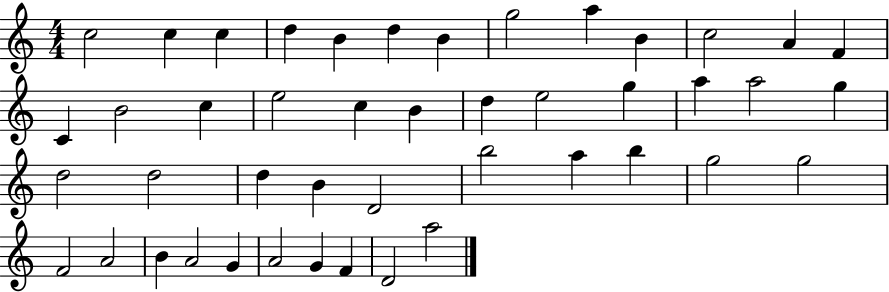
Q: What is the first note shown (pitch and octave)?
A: C5